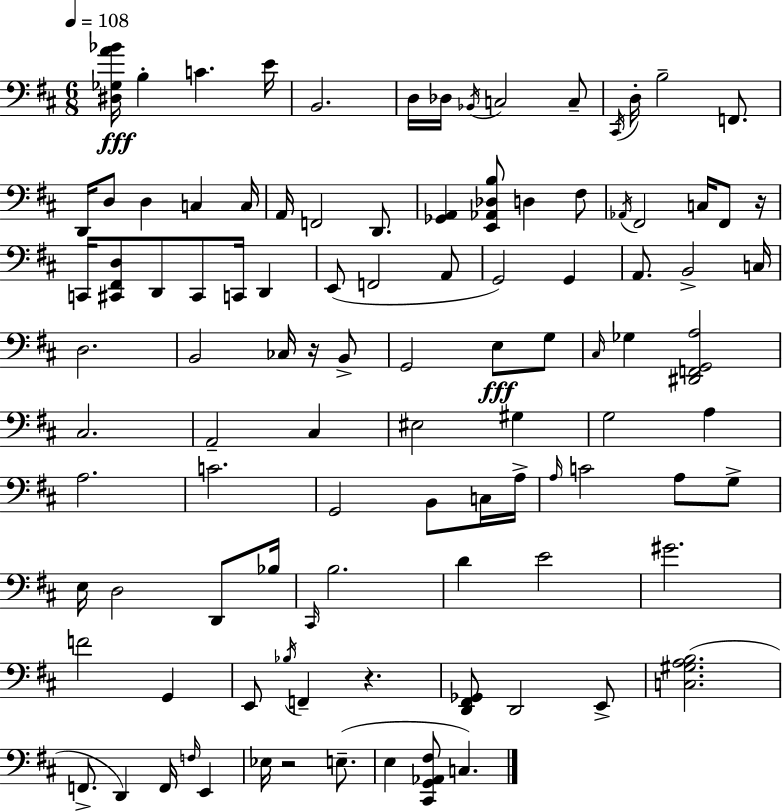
{
  \clef bass
  \numericTimeSignature
  \time 6/8
  \key d \major
  \tempo 4 = 108
  <dis ges a' bes'>16\fff b4-. c'4. e'16 | b,2. | d16 des16 \acciaccatura { bes,16 } c2 c8-- | \acciaccatura { cis,16 } d16-. b2-- f,8. | \break d,16 d8 d4 c4 c16 | a,16 f,2 d,8. | <ges, a,>4 <e, aes, des b>8 d4 fis8 | \acciaccatura { aes,16 } fis,2 c16 fis,8 r16 | \break c,16 <cis, fis, d>8 d,8 cis,8 c,16 d,4 | e,8( f,2 a,8 | g,2) g,4 | a,8. b,2-> c16 | \break d2. | b,2 ces16 r16 b,8-> | g,2 e8\fff g8 | \grace { cis16 } ges4 <dis, f, g, a>2 | \break cis2. | a,2-- cis4 | eis2 gis4 | g2 a4 | \break a2. | c'2. | g,2 b,8 c16 a16-> | \grace { a16 } c'2 a8 g8-> | \break e16 d2 d,8 bes16 | \grace { cis,16 } b2. | d'4 e'2 | gis'2. | \break f'2 g,4 | e,8 \acciaccatura { bes16 } f,4-- r4. | <d, fis, ges,>8 d,2 e,8-> | <c gis a b>2.( | \break f,8.-> d,4) f,16 \grace { f16 } e,4 | ees16 r2 e8.--( | e4 <cis, g, aes, fis>8 c4.) | \bar "|."
}